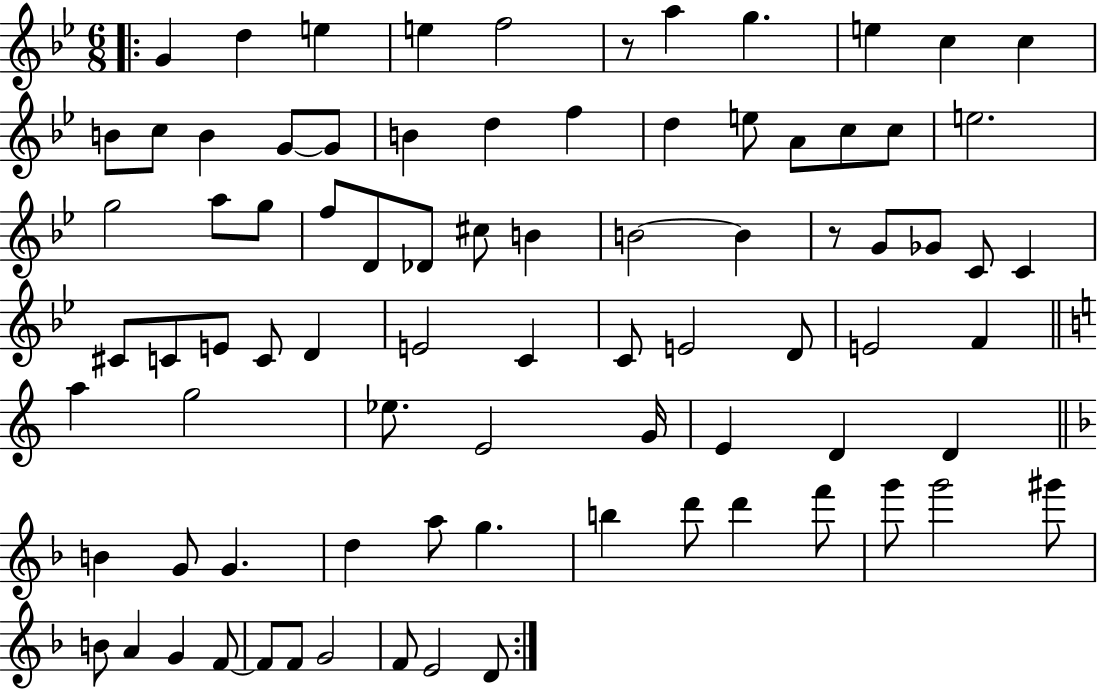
G4/q D5/q E5/q E5/q F5/h R/e A5/q G5/q. E5/q C5/q C5/q B4/e C5/e B4/q G4/e G4/e B4/q D5/q F5/q D5/q E5/e A4/e C5/e C5/e E5/h. G5/h A5/e G5/e F5/e D4/e Db4/e C#5/e B4/q B4/h B4/q R/e G4/e Gb4/e C4/e C4/q C#4/e C4/e E4/e C4/e D4/q E4/h C4/q C4/e E4/h D4/e E4/h F4/q A5/q G5/h Eb5/e. E4/h G4/s E4/q D4/q D4/q B4/q G4/e G4/q. D5/q A5/e G5/q. B5/q D6/e D6/q F6/e G6/e G6/h G#6/e B4/e A4/q G4/q F4/e F4/e F4/e G4/h F4/e E4/h D4/e